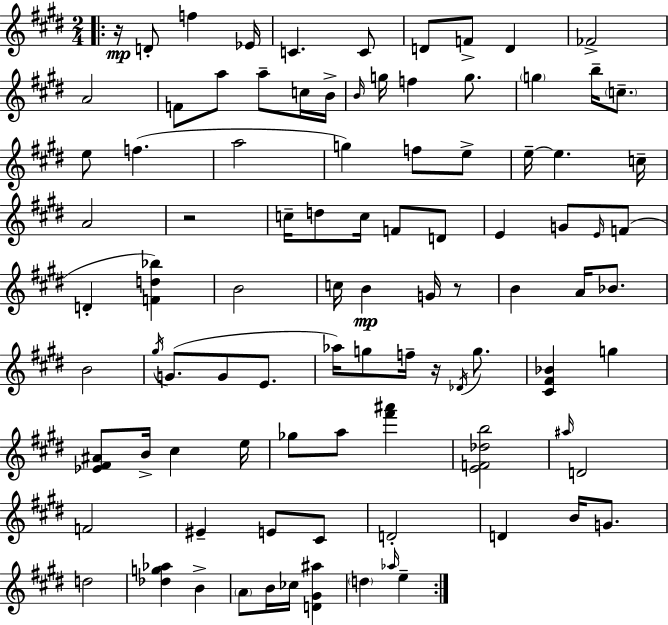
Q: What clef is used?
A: treble